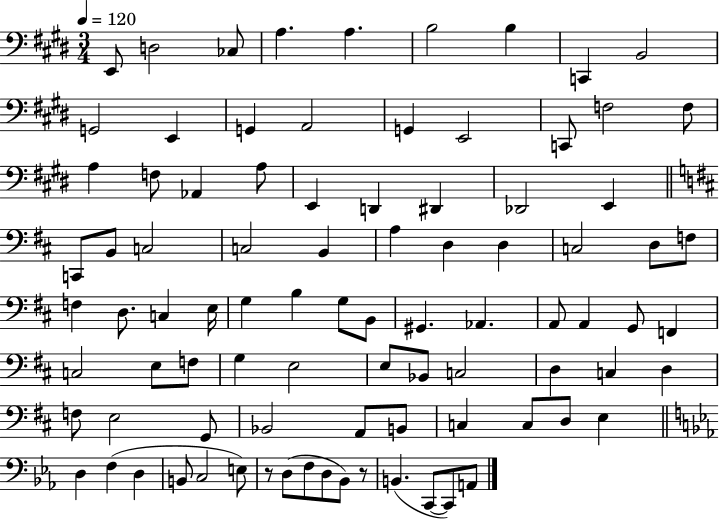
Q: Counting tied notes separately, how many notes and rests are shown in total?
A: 89